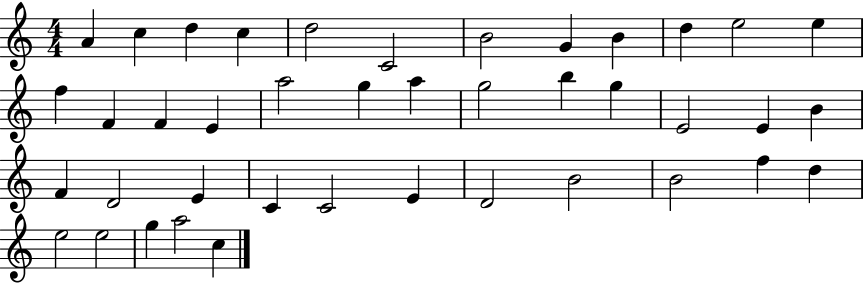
X:1
T:
M:4/4
L:1/8
K:C
A2 c2 d2 c2 | d4 C4 | B4 G2 B2 | d2 e4 e2 |
f2 F2 F2 E2 | a4 g2 a2 | g4 b2 g2 | E4 E2 B2 |
F2 D4 E2 | C2 C4 E2 | D4 B4 | B4 f2 d2 |
e4 e4 | g2 a4 c2 |]